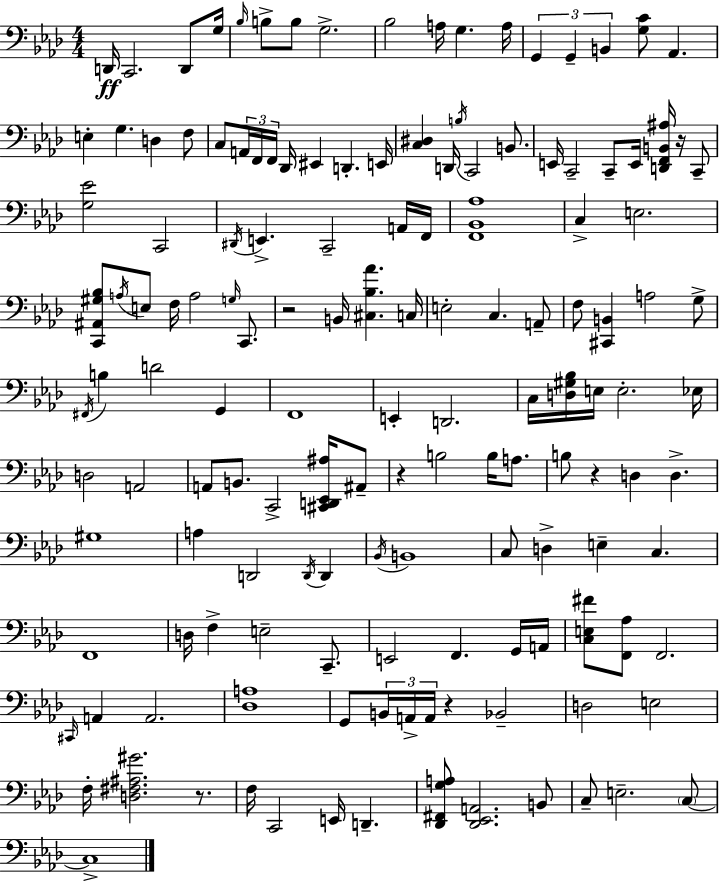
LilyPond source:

{
  \clef bass
  \numericTimeSignature
  \time 4/4
  \key f \minor
  d,16\ff c,2. d,8 g16 | \grace { bes16 } b8-> b8 g2.-> | bes2 a16 g4. a16 | \tuplet 3/2 { g,4 g,4-- b,4 } <g c'>8 aes,4. | \break e4-. g4. d4 f8 | c8 \tuplet 3/2 { a,16 f,16 f,16 } des,16 eis,4 d,4.-. e,16 | <c dis>4 d,16 \acciaccatura { b16 } c,2 b,8. | e,16 c,2-- c,8-- e,16 <d, f, b, ais>16 r16 c,8-- | \break <g ees'>2 c,2 | \acciaccatura { dis,16 } e,4.-> c,2-- a,16 f,16 | <f, bes, aes>1 | c4-> e2. | \break <c, ais, gis bes>8 \acciaccatura { a16 } e8 f16 a2 \grace { g16 } c,8. | r2 b,16 <cis bes aes'>4. c16 | e2-. c4. a,8-- | f8 <cis, b,>4 a2 g8-> | \break \acciaccatura { fis,16 } b4 d'2 g,4 | f,1 | e,4-. d,2. | c16 <d gis bes>16 e16 e2.-. ees16 | \break d2 a,2 | a,8 b,8. c,2-> <cis, d, ees, ais>16 ais,8-- | r4 b2 b16 a8. | b8 r4 d4 d4.-> | \break gis1 | a4 d,2 \acciaccatura { d,16 } d,4 | \acciaccatura { bes,16 } b,1 | c8 d4-> e4-- c4. | \break f,1 | d16 f4-> e2-- c,8.-- | e,2 f,4. g,16 a,16 | <c e fis'>8 <f, aes>8 f,2. | \break \grace { cis,16 } a,4 a,2. | <des a>1 | g,8 \tuplet 3/2 { b,16 a,16-> a,16 } r4 bes,2-- | d2 e2 | \break f16-. <d fis ais gis'>2. r8. | f16 c,2 e,16 d,4.-- | <des, fis, g a>8 <des, ees, a,>2. b,8 | c8-- e2.-- \parenthesize c8~ | \break c1-> | \bar "|."
}